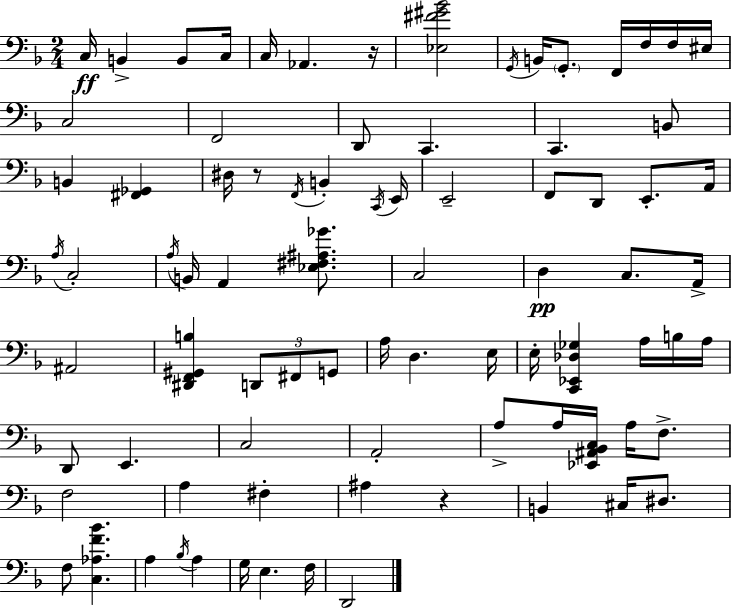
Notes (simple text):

C3/s B2/q B2/e C3/s C3/s Ab2/q. R/s [Eb3,F#4,G#4,Bb4]/h {G2/s} B2/s G2/e. F2/s F3/s F3/s E#3/s C3/h F2/h D2/e C2/q. C2/q. B2/e B2/q [F#2,Gb2]/q D#3/s R/e {F2/s} B2/q {C2/s} E2/s E2/h F2/e D2/e E2/e. A2/s {A3/s} C3/h {A3/s} B2/s A2/q [Eb3,F#3,A#3,Gb4]/e. C3/h D3/q C3/e. A2/s A#2/h [D#2,F2,G#2,B3]/q 3(D2/e F#2/e G2/e) A3/s D3/q. E3/s E3/s [C2,Eb2,Db3,Gb3]/q A3/s B3/s A3/s D2/e E2/q. C3/h A2/h A3/e A3/s [Eb2,A#2,Bb2,C3]/s A3/s F3/e. F3/h A3/q F#3/q A#3/q R/q B2/q C#3/s D#3/e. F3/e [C3,Ab3,F4,Bb4]/q. A3/q {Bb3/s} A3/q G3/s E3/q. F3/s D2/h